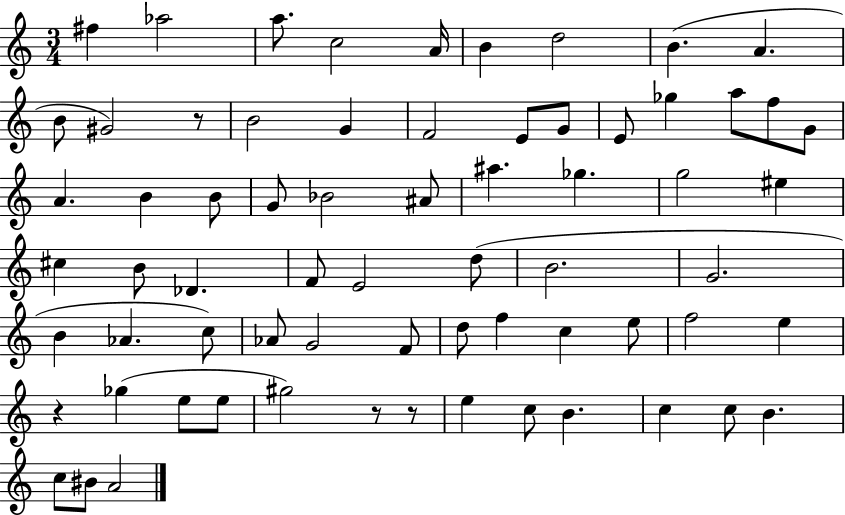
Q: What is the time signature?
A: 3/4